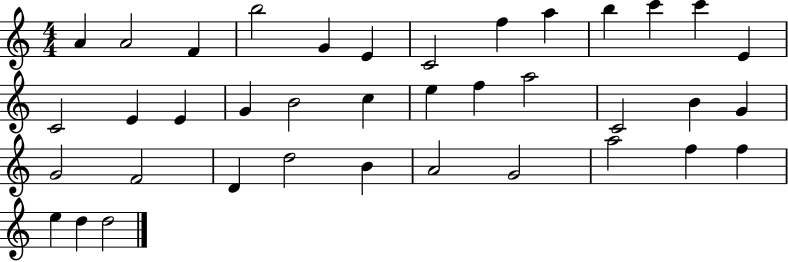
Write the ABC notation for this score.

X:1
T:
M:4/4
L:1/8
K:C
A2 A4 F2 | b4 G2 E2 | C4 f2 a2 | b2 c'2 c'2 E2 |
C4 E2 E2 | G2 B4 c2 | e2 f2 a4 | C4 B2 G2 |
G4 F4 | D2 d4 B2 | A4 G4 | a4 f2 f2 |
e2 d2 d4 |]